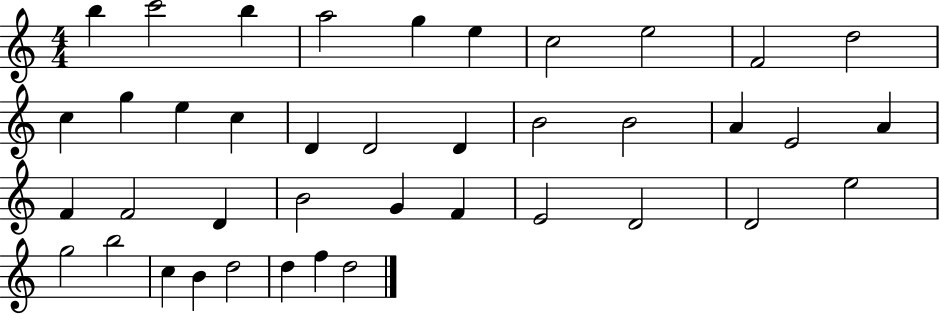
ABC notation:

X:1
T:
M:4/4
L:1/8
K:C
b2 c'4 b2 | a4 g2 e2 | c4 e4 | F4 d4 |
c2 g2 e2 c2 | D2 D4 D2 | B4 B4 | A2 E4 A2 |
F2 F4 D2 | B4 G2 F2 | E4 D4 | D4 e4 |
g4 b4 | c2 B2 d4 | d2 f2 d4 |]